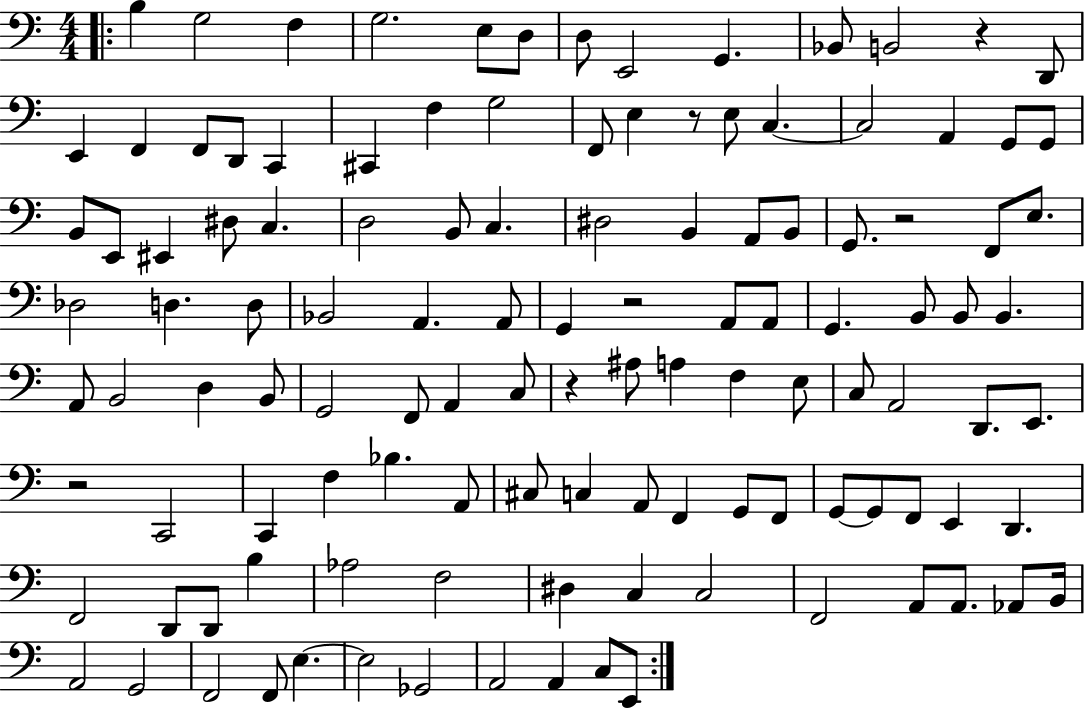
{
  \clef bass
  \numericTimeSignature
  \time 4/4
  \key c \major
  \repeat volta 2 { \bar ".|:" b4 g2 f4 | g2. e8 d8 | d8 e,2 g,4. | bes,8 b,2 r4 d,8 | \break e,4 f,4 f,8 d,8 c,4 | cis,4 f4 g2 | f,8 e4 r8 e8 c4.~ | c2 a,4 g,8 g,8 | \break b,8 e,8 eis,4 dis8 c4. | d2 b,8 c4. | dis2 b,4 a,8 b,8 | g,8. r2 f,8 e8. | \break des2 d4. d8 | bes,2 a,4. a,8 | g,4 r2 a,8 a,8 | g,4. b,8 b,8 b,4. | \break a,8 b,2 d4 b,8 | g,2 f,8 a,4 c8 | r4 ais8 a4 f4 e8 | c8 a,2 d,8. e,8. | \break r2 c,2 | c,4 f4 bes4. a,8 | cis8 c4 a,8 f,4 g,8 f,8 | g,8~ g,8 f,8 e,4 d,4. | \break f,2 d,8 d,8 b4 | aes2 f2 | dis4 c4 c2 | f,2 a,8 a,8. aes,8 b,16 | \break a,2 g,2 | f,2 f,8 e4.~ | e2 ges,2 | a,2 a,4 c8 e,8 | \break }
}